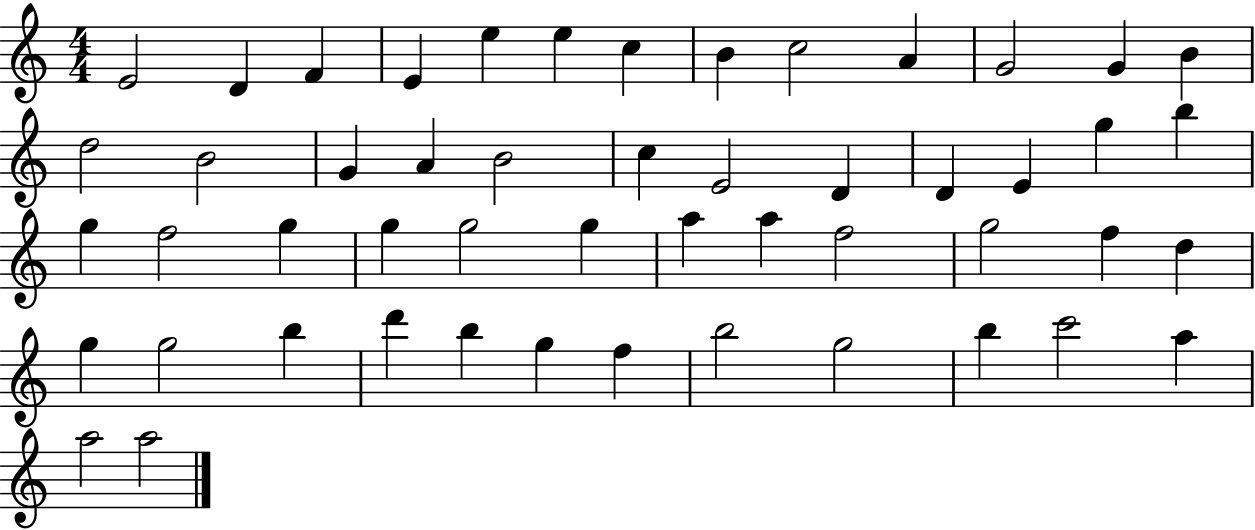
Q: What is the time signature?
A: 4/4